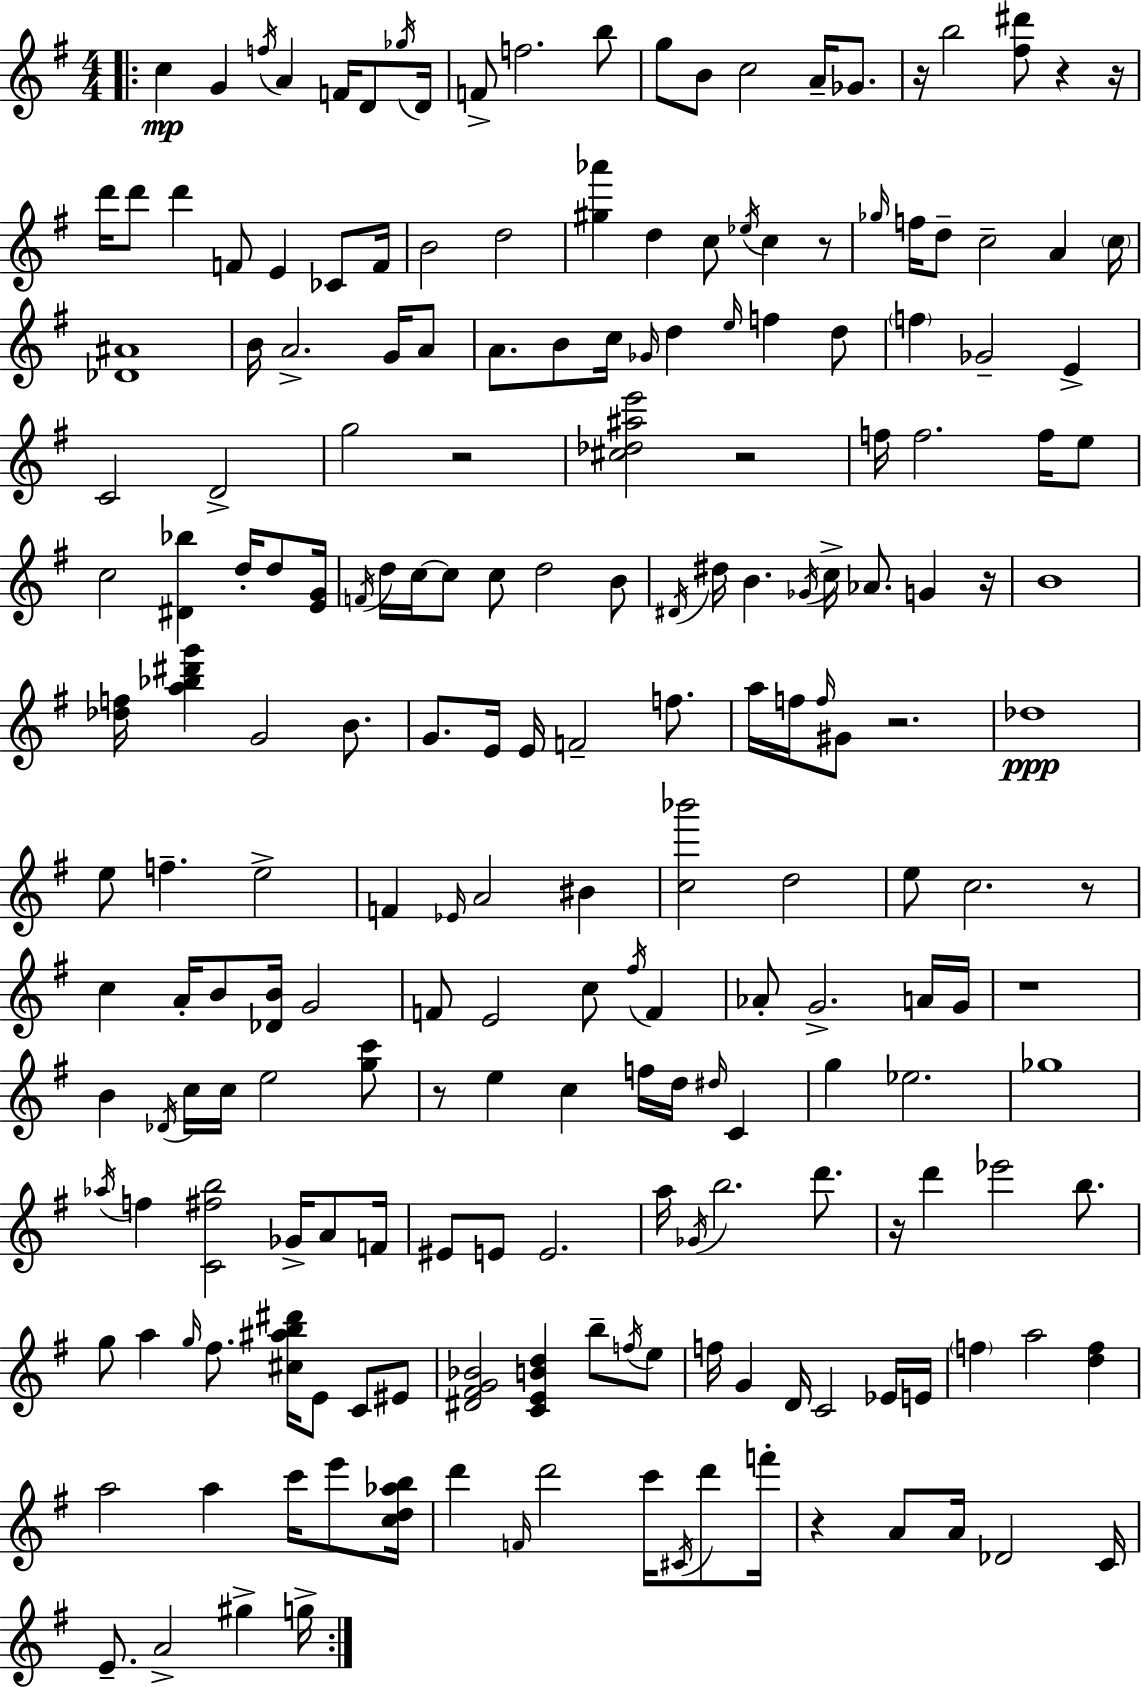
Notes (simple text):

C5/q G4/q {F5/s} A4/q F4/s D4/e {Gb5/s} D4/s F4/e F5/h. B5/e G5/e B4/e C5/h A4/s Gb4/e. R/s B5/h [F#5,D#6]/e R/q R/s D6/s D6/e D6/q F4/e E4/q Cb4/e F4/s B4/h D5/h [G#5,Ab6]/q D5/q C5/e {Eb5/s} C5/q R/e {Gb5/s} F5/s D5/e C5/h A4/q C5/s [Db4,A#4]/w B4/s A4/h. G4/s A4/e A4/e. B4/e C5/s {Gb4/s} D5/q {E5/s} F5/q D5/e F5/q Gb4/h E4/q C4/h D4/h G5/h R/h [C#5,Db5,A#5,E6]/h R/h F5/s F5/h. F5/s E5/e C5/h [D#4,Bb5]/q D5/s D5/e [E4,G4]/s {F4/s} D5/s C5/s C5/e C5/e D5/h B4/e {D#4/s} D#5/s B4/q. {Gb4/s} C5/s Ab4/e. G4/q R/s B4/w [Db5,F5]/s [A5,Bb5,D#6,G6]/q G4/h B4/e. G4/e. E4/s E4/s F4/h F5/e. A5/s F5/s {F5/s} G#4/e R/h. Db5/w E5/e F5/q. E5/h F4/q {Eb4/s} A4/h B#4/q [C5,Bb6]/h D5/h E5/e C5/h. R/e C5/q A4/s B4/e [Db4,B4]/s G4/h F4/e E4/h C5/e {F#5/s} F4/q Ab4/e G4/h. A4/s G4/s R/w B4/q {Db4/s} C5/s C5/s E5/h [G5,C6]/e R/e E5/q C5/q F5/s D5/s {D#5/s} C4/q G5/q Eb5/h. Gb5/w {Ab5/s} F5/q [C4,F#5,B5]/h Gb4/s A4/e F4/s E#4/e E4/e E4/h. A5/s {Gb4/s} B5/h. D6/e. R/s D6/q Eb6/h B5/e. G5/e A5/q {G5/s} F#5/e. [C#5,A#5,B5,D#6]/s E4/e C4/e E#4/e [D#4,F#4,G4,Bb4]/h [C4,E4,B4,D5]/q B5/e {F5/s} E5/e F5/s G4/q D4/s C4/h Eb4/s E4/s F5/q A5/h [D5,F5]/q A5/h A5/q C6/s E6/e [C5,D5,Ab5,B5]/s D6/q {F4/s} D6/h C6/s {C#4/s} D6/e F6/s R/q A4/e A4/s Db4/h C4/s E4/e. A4/h G#5/q G5/s